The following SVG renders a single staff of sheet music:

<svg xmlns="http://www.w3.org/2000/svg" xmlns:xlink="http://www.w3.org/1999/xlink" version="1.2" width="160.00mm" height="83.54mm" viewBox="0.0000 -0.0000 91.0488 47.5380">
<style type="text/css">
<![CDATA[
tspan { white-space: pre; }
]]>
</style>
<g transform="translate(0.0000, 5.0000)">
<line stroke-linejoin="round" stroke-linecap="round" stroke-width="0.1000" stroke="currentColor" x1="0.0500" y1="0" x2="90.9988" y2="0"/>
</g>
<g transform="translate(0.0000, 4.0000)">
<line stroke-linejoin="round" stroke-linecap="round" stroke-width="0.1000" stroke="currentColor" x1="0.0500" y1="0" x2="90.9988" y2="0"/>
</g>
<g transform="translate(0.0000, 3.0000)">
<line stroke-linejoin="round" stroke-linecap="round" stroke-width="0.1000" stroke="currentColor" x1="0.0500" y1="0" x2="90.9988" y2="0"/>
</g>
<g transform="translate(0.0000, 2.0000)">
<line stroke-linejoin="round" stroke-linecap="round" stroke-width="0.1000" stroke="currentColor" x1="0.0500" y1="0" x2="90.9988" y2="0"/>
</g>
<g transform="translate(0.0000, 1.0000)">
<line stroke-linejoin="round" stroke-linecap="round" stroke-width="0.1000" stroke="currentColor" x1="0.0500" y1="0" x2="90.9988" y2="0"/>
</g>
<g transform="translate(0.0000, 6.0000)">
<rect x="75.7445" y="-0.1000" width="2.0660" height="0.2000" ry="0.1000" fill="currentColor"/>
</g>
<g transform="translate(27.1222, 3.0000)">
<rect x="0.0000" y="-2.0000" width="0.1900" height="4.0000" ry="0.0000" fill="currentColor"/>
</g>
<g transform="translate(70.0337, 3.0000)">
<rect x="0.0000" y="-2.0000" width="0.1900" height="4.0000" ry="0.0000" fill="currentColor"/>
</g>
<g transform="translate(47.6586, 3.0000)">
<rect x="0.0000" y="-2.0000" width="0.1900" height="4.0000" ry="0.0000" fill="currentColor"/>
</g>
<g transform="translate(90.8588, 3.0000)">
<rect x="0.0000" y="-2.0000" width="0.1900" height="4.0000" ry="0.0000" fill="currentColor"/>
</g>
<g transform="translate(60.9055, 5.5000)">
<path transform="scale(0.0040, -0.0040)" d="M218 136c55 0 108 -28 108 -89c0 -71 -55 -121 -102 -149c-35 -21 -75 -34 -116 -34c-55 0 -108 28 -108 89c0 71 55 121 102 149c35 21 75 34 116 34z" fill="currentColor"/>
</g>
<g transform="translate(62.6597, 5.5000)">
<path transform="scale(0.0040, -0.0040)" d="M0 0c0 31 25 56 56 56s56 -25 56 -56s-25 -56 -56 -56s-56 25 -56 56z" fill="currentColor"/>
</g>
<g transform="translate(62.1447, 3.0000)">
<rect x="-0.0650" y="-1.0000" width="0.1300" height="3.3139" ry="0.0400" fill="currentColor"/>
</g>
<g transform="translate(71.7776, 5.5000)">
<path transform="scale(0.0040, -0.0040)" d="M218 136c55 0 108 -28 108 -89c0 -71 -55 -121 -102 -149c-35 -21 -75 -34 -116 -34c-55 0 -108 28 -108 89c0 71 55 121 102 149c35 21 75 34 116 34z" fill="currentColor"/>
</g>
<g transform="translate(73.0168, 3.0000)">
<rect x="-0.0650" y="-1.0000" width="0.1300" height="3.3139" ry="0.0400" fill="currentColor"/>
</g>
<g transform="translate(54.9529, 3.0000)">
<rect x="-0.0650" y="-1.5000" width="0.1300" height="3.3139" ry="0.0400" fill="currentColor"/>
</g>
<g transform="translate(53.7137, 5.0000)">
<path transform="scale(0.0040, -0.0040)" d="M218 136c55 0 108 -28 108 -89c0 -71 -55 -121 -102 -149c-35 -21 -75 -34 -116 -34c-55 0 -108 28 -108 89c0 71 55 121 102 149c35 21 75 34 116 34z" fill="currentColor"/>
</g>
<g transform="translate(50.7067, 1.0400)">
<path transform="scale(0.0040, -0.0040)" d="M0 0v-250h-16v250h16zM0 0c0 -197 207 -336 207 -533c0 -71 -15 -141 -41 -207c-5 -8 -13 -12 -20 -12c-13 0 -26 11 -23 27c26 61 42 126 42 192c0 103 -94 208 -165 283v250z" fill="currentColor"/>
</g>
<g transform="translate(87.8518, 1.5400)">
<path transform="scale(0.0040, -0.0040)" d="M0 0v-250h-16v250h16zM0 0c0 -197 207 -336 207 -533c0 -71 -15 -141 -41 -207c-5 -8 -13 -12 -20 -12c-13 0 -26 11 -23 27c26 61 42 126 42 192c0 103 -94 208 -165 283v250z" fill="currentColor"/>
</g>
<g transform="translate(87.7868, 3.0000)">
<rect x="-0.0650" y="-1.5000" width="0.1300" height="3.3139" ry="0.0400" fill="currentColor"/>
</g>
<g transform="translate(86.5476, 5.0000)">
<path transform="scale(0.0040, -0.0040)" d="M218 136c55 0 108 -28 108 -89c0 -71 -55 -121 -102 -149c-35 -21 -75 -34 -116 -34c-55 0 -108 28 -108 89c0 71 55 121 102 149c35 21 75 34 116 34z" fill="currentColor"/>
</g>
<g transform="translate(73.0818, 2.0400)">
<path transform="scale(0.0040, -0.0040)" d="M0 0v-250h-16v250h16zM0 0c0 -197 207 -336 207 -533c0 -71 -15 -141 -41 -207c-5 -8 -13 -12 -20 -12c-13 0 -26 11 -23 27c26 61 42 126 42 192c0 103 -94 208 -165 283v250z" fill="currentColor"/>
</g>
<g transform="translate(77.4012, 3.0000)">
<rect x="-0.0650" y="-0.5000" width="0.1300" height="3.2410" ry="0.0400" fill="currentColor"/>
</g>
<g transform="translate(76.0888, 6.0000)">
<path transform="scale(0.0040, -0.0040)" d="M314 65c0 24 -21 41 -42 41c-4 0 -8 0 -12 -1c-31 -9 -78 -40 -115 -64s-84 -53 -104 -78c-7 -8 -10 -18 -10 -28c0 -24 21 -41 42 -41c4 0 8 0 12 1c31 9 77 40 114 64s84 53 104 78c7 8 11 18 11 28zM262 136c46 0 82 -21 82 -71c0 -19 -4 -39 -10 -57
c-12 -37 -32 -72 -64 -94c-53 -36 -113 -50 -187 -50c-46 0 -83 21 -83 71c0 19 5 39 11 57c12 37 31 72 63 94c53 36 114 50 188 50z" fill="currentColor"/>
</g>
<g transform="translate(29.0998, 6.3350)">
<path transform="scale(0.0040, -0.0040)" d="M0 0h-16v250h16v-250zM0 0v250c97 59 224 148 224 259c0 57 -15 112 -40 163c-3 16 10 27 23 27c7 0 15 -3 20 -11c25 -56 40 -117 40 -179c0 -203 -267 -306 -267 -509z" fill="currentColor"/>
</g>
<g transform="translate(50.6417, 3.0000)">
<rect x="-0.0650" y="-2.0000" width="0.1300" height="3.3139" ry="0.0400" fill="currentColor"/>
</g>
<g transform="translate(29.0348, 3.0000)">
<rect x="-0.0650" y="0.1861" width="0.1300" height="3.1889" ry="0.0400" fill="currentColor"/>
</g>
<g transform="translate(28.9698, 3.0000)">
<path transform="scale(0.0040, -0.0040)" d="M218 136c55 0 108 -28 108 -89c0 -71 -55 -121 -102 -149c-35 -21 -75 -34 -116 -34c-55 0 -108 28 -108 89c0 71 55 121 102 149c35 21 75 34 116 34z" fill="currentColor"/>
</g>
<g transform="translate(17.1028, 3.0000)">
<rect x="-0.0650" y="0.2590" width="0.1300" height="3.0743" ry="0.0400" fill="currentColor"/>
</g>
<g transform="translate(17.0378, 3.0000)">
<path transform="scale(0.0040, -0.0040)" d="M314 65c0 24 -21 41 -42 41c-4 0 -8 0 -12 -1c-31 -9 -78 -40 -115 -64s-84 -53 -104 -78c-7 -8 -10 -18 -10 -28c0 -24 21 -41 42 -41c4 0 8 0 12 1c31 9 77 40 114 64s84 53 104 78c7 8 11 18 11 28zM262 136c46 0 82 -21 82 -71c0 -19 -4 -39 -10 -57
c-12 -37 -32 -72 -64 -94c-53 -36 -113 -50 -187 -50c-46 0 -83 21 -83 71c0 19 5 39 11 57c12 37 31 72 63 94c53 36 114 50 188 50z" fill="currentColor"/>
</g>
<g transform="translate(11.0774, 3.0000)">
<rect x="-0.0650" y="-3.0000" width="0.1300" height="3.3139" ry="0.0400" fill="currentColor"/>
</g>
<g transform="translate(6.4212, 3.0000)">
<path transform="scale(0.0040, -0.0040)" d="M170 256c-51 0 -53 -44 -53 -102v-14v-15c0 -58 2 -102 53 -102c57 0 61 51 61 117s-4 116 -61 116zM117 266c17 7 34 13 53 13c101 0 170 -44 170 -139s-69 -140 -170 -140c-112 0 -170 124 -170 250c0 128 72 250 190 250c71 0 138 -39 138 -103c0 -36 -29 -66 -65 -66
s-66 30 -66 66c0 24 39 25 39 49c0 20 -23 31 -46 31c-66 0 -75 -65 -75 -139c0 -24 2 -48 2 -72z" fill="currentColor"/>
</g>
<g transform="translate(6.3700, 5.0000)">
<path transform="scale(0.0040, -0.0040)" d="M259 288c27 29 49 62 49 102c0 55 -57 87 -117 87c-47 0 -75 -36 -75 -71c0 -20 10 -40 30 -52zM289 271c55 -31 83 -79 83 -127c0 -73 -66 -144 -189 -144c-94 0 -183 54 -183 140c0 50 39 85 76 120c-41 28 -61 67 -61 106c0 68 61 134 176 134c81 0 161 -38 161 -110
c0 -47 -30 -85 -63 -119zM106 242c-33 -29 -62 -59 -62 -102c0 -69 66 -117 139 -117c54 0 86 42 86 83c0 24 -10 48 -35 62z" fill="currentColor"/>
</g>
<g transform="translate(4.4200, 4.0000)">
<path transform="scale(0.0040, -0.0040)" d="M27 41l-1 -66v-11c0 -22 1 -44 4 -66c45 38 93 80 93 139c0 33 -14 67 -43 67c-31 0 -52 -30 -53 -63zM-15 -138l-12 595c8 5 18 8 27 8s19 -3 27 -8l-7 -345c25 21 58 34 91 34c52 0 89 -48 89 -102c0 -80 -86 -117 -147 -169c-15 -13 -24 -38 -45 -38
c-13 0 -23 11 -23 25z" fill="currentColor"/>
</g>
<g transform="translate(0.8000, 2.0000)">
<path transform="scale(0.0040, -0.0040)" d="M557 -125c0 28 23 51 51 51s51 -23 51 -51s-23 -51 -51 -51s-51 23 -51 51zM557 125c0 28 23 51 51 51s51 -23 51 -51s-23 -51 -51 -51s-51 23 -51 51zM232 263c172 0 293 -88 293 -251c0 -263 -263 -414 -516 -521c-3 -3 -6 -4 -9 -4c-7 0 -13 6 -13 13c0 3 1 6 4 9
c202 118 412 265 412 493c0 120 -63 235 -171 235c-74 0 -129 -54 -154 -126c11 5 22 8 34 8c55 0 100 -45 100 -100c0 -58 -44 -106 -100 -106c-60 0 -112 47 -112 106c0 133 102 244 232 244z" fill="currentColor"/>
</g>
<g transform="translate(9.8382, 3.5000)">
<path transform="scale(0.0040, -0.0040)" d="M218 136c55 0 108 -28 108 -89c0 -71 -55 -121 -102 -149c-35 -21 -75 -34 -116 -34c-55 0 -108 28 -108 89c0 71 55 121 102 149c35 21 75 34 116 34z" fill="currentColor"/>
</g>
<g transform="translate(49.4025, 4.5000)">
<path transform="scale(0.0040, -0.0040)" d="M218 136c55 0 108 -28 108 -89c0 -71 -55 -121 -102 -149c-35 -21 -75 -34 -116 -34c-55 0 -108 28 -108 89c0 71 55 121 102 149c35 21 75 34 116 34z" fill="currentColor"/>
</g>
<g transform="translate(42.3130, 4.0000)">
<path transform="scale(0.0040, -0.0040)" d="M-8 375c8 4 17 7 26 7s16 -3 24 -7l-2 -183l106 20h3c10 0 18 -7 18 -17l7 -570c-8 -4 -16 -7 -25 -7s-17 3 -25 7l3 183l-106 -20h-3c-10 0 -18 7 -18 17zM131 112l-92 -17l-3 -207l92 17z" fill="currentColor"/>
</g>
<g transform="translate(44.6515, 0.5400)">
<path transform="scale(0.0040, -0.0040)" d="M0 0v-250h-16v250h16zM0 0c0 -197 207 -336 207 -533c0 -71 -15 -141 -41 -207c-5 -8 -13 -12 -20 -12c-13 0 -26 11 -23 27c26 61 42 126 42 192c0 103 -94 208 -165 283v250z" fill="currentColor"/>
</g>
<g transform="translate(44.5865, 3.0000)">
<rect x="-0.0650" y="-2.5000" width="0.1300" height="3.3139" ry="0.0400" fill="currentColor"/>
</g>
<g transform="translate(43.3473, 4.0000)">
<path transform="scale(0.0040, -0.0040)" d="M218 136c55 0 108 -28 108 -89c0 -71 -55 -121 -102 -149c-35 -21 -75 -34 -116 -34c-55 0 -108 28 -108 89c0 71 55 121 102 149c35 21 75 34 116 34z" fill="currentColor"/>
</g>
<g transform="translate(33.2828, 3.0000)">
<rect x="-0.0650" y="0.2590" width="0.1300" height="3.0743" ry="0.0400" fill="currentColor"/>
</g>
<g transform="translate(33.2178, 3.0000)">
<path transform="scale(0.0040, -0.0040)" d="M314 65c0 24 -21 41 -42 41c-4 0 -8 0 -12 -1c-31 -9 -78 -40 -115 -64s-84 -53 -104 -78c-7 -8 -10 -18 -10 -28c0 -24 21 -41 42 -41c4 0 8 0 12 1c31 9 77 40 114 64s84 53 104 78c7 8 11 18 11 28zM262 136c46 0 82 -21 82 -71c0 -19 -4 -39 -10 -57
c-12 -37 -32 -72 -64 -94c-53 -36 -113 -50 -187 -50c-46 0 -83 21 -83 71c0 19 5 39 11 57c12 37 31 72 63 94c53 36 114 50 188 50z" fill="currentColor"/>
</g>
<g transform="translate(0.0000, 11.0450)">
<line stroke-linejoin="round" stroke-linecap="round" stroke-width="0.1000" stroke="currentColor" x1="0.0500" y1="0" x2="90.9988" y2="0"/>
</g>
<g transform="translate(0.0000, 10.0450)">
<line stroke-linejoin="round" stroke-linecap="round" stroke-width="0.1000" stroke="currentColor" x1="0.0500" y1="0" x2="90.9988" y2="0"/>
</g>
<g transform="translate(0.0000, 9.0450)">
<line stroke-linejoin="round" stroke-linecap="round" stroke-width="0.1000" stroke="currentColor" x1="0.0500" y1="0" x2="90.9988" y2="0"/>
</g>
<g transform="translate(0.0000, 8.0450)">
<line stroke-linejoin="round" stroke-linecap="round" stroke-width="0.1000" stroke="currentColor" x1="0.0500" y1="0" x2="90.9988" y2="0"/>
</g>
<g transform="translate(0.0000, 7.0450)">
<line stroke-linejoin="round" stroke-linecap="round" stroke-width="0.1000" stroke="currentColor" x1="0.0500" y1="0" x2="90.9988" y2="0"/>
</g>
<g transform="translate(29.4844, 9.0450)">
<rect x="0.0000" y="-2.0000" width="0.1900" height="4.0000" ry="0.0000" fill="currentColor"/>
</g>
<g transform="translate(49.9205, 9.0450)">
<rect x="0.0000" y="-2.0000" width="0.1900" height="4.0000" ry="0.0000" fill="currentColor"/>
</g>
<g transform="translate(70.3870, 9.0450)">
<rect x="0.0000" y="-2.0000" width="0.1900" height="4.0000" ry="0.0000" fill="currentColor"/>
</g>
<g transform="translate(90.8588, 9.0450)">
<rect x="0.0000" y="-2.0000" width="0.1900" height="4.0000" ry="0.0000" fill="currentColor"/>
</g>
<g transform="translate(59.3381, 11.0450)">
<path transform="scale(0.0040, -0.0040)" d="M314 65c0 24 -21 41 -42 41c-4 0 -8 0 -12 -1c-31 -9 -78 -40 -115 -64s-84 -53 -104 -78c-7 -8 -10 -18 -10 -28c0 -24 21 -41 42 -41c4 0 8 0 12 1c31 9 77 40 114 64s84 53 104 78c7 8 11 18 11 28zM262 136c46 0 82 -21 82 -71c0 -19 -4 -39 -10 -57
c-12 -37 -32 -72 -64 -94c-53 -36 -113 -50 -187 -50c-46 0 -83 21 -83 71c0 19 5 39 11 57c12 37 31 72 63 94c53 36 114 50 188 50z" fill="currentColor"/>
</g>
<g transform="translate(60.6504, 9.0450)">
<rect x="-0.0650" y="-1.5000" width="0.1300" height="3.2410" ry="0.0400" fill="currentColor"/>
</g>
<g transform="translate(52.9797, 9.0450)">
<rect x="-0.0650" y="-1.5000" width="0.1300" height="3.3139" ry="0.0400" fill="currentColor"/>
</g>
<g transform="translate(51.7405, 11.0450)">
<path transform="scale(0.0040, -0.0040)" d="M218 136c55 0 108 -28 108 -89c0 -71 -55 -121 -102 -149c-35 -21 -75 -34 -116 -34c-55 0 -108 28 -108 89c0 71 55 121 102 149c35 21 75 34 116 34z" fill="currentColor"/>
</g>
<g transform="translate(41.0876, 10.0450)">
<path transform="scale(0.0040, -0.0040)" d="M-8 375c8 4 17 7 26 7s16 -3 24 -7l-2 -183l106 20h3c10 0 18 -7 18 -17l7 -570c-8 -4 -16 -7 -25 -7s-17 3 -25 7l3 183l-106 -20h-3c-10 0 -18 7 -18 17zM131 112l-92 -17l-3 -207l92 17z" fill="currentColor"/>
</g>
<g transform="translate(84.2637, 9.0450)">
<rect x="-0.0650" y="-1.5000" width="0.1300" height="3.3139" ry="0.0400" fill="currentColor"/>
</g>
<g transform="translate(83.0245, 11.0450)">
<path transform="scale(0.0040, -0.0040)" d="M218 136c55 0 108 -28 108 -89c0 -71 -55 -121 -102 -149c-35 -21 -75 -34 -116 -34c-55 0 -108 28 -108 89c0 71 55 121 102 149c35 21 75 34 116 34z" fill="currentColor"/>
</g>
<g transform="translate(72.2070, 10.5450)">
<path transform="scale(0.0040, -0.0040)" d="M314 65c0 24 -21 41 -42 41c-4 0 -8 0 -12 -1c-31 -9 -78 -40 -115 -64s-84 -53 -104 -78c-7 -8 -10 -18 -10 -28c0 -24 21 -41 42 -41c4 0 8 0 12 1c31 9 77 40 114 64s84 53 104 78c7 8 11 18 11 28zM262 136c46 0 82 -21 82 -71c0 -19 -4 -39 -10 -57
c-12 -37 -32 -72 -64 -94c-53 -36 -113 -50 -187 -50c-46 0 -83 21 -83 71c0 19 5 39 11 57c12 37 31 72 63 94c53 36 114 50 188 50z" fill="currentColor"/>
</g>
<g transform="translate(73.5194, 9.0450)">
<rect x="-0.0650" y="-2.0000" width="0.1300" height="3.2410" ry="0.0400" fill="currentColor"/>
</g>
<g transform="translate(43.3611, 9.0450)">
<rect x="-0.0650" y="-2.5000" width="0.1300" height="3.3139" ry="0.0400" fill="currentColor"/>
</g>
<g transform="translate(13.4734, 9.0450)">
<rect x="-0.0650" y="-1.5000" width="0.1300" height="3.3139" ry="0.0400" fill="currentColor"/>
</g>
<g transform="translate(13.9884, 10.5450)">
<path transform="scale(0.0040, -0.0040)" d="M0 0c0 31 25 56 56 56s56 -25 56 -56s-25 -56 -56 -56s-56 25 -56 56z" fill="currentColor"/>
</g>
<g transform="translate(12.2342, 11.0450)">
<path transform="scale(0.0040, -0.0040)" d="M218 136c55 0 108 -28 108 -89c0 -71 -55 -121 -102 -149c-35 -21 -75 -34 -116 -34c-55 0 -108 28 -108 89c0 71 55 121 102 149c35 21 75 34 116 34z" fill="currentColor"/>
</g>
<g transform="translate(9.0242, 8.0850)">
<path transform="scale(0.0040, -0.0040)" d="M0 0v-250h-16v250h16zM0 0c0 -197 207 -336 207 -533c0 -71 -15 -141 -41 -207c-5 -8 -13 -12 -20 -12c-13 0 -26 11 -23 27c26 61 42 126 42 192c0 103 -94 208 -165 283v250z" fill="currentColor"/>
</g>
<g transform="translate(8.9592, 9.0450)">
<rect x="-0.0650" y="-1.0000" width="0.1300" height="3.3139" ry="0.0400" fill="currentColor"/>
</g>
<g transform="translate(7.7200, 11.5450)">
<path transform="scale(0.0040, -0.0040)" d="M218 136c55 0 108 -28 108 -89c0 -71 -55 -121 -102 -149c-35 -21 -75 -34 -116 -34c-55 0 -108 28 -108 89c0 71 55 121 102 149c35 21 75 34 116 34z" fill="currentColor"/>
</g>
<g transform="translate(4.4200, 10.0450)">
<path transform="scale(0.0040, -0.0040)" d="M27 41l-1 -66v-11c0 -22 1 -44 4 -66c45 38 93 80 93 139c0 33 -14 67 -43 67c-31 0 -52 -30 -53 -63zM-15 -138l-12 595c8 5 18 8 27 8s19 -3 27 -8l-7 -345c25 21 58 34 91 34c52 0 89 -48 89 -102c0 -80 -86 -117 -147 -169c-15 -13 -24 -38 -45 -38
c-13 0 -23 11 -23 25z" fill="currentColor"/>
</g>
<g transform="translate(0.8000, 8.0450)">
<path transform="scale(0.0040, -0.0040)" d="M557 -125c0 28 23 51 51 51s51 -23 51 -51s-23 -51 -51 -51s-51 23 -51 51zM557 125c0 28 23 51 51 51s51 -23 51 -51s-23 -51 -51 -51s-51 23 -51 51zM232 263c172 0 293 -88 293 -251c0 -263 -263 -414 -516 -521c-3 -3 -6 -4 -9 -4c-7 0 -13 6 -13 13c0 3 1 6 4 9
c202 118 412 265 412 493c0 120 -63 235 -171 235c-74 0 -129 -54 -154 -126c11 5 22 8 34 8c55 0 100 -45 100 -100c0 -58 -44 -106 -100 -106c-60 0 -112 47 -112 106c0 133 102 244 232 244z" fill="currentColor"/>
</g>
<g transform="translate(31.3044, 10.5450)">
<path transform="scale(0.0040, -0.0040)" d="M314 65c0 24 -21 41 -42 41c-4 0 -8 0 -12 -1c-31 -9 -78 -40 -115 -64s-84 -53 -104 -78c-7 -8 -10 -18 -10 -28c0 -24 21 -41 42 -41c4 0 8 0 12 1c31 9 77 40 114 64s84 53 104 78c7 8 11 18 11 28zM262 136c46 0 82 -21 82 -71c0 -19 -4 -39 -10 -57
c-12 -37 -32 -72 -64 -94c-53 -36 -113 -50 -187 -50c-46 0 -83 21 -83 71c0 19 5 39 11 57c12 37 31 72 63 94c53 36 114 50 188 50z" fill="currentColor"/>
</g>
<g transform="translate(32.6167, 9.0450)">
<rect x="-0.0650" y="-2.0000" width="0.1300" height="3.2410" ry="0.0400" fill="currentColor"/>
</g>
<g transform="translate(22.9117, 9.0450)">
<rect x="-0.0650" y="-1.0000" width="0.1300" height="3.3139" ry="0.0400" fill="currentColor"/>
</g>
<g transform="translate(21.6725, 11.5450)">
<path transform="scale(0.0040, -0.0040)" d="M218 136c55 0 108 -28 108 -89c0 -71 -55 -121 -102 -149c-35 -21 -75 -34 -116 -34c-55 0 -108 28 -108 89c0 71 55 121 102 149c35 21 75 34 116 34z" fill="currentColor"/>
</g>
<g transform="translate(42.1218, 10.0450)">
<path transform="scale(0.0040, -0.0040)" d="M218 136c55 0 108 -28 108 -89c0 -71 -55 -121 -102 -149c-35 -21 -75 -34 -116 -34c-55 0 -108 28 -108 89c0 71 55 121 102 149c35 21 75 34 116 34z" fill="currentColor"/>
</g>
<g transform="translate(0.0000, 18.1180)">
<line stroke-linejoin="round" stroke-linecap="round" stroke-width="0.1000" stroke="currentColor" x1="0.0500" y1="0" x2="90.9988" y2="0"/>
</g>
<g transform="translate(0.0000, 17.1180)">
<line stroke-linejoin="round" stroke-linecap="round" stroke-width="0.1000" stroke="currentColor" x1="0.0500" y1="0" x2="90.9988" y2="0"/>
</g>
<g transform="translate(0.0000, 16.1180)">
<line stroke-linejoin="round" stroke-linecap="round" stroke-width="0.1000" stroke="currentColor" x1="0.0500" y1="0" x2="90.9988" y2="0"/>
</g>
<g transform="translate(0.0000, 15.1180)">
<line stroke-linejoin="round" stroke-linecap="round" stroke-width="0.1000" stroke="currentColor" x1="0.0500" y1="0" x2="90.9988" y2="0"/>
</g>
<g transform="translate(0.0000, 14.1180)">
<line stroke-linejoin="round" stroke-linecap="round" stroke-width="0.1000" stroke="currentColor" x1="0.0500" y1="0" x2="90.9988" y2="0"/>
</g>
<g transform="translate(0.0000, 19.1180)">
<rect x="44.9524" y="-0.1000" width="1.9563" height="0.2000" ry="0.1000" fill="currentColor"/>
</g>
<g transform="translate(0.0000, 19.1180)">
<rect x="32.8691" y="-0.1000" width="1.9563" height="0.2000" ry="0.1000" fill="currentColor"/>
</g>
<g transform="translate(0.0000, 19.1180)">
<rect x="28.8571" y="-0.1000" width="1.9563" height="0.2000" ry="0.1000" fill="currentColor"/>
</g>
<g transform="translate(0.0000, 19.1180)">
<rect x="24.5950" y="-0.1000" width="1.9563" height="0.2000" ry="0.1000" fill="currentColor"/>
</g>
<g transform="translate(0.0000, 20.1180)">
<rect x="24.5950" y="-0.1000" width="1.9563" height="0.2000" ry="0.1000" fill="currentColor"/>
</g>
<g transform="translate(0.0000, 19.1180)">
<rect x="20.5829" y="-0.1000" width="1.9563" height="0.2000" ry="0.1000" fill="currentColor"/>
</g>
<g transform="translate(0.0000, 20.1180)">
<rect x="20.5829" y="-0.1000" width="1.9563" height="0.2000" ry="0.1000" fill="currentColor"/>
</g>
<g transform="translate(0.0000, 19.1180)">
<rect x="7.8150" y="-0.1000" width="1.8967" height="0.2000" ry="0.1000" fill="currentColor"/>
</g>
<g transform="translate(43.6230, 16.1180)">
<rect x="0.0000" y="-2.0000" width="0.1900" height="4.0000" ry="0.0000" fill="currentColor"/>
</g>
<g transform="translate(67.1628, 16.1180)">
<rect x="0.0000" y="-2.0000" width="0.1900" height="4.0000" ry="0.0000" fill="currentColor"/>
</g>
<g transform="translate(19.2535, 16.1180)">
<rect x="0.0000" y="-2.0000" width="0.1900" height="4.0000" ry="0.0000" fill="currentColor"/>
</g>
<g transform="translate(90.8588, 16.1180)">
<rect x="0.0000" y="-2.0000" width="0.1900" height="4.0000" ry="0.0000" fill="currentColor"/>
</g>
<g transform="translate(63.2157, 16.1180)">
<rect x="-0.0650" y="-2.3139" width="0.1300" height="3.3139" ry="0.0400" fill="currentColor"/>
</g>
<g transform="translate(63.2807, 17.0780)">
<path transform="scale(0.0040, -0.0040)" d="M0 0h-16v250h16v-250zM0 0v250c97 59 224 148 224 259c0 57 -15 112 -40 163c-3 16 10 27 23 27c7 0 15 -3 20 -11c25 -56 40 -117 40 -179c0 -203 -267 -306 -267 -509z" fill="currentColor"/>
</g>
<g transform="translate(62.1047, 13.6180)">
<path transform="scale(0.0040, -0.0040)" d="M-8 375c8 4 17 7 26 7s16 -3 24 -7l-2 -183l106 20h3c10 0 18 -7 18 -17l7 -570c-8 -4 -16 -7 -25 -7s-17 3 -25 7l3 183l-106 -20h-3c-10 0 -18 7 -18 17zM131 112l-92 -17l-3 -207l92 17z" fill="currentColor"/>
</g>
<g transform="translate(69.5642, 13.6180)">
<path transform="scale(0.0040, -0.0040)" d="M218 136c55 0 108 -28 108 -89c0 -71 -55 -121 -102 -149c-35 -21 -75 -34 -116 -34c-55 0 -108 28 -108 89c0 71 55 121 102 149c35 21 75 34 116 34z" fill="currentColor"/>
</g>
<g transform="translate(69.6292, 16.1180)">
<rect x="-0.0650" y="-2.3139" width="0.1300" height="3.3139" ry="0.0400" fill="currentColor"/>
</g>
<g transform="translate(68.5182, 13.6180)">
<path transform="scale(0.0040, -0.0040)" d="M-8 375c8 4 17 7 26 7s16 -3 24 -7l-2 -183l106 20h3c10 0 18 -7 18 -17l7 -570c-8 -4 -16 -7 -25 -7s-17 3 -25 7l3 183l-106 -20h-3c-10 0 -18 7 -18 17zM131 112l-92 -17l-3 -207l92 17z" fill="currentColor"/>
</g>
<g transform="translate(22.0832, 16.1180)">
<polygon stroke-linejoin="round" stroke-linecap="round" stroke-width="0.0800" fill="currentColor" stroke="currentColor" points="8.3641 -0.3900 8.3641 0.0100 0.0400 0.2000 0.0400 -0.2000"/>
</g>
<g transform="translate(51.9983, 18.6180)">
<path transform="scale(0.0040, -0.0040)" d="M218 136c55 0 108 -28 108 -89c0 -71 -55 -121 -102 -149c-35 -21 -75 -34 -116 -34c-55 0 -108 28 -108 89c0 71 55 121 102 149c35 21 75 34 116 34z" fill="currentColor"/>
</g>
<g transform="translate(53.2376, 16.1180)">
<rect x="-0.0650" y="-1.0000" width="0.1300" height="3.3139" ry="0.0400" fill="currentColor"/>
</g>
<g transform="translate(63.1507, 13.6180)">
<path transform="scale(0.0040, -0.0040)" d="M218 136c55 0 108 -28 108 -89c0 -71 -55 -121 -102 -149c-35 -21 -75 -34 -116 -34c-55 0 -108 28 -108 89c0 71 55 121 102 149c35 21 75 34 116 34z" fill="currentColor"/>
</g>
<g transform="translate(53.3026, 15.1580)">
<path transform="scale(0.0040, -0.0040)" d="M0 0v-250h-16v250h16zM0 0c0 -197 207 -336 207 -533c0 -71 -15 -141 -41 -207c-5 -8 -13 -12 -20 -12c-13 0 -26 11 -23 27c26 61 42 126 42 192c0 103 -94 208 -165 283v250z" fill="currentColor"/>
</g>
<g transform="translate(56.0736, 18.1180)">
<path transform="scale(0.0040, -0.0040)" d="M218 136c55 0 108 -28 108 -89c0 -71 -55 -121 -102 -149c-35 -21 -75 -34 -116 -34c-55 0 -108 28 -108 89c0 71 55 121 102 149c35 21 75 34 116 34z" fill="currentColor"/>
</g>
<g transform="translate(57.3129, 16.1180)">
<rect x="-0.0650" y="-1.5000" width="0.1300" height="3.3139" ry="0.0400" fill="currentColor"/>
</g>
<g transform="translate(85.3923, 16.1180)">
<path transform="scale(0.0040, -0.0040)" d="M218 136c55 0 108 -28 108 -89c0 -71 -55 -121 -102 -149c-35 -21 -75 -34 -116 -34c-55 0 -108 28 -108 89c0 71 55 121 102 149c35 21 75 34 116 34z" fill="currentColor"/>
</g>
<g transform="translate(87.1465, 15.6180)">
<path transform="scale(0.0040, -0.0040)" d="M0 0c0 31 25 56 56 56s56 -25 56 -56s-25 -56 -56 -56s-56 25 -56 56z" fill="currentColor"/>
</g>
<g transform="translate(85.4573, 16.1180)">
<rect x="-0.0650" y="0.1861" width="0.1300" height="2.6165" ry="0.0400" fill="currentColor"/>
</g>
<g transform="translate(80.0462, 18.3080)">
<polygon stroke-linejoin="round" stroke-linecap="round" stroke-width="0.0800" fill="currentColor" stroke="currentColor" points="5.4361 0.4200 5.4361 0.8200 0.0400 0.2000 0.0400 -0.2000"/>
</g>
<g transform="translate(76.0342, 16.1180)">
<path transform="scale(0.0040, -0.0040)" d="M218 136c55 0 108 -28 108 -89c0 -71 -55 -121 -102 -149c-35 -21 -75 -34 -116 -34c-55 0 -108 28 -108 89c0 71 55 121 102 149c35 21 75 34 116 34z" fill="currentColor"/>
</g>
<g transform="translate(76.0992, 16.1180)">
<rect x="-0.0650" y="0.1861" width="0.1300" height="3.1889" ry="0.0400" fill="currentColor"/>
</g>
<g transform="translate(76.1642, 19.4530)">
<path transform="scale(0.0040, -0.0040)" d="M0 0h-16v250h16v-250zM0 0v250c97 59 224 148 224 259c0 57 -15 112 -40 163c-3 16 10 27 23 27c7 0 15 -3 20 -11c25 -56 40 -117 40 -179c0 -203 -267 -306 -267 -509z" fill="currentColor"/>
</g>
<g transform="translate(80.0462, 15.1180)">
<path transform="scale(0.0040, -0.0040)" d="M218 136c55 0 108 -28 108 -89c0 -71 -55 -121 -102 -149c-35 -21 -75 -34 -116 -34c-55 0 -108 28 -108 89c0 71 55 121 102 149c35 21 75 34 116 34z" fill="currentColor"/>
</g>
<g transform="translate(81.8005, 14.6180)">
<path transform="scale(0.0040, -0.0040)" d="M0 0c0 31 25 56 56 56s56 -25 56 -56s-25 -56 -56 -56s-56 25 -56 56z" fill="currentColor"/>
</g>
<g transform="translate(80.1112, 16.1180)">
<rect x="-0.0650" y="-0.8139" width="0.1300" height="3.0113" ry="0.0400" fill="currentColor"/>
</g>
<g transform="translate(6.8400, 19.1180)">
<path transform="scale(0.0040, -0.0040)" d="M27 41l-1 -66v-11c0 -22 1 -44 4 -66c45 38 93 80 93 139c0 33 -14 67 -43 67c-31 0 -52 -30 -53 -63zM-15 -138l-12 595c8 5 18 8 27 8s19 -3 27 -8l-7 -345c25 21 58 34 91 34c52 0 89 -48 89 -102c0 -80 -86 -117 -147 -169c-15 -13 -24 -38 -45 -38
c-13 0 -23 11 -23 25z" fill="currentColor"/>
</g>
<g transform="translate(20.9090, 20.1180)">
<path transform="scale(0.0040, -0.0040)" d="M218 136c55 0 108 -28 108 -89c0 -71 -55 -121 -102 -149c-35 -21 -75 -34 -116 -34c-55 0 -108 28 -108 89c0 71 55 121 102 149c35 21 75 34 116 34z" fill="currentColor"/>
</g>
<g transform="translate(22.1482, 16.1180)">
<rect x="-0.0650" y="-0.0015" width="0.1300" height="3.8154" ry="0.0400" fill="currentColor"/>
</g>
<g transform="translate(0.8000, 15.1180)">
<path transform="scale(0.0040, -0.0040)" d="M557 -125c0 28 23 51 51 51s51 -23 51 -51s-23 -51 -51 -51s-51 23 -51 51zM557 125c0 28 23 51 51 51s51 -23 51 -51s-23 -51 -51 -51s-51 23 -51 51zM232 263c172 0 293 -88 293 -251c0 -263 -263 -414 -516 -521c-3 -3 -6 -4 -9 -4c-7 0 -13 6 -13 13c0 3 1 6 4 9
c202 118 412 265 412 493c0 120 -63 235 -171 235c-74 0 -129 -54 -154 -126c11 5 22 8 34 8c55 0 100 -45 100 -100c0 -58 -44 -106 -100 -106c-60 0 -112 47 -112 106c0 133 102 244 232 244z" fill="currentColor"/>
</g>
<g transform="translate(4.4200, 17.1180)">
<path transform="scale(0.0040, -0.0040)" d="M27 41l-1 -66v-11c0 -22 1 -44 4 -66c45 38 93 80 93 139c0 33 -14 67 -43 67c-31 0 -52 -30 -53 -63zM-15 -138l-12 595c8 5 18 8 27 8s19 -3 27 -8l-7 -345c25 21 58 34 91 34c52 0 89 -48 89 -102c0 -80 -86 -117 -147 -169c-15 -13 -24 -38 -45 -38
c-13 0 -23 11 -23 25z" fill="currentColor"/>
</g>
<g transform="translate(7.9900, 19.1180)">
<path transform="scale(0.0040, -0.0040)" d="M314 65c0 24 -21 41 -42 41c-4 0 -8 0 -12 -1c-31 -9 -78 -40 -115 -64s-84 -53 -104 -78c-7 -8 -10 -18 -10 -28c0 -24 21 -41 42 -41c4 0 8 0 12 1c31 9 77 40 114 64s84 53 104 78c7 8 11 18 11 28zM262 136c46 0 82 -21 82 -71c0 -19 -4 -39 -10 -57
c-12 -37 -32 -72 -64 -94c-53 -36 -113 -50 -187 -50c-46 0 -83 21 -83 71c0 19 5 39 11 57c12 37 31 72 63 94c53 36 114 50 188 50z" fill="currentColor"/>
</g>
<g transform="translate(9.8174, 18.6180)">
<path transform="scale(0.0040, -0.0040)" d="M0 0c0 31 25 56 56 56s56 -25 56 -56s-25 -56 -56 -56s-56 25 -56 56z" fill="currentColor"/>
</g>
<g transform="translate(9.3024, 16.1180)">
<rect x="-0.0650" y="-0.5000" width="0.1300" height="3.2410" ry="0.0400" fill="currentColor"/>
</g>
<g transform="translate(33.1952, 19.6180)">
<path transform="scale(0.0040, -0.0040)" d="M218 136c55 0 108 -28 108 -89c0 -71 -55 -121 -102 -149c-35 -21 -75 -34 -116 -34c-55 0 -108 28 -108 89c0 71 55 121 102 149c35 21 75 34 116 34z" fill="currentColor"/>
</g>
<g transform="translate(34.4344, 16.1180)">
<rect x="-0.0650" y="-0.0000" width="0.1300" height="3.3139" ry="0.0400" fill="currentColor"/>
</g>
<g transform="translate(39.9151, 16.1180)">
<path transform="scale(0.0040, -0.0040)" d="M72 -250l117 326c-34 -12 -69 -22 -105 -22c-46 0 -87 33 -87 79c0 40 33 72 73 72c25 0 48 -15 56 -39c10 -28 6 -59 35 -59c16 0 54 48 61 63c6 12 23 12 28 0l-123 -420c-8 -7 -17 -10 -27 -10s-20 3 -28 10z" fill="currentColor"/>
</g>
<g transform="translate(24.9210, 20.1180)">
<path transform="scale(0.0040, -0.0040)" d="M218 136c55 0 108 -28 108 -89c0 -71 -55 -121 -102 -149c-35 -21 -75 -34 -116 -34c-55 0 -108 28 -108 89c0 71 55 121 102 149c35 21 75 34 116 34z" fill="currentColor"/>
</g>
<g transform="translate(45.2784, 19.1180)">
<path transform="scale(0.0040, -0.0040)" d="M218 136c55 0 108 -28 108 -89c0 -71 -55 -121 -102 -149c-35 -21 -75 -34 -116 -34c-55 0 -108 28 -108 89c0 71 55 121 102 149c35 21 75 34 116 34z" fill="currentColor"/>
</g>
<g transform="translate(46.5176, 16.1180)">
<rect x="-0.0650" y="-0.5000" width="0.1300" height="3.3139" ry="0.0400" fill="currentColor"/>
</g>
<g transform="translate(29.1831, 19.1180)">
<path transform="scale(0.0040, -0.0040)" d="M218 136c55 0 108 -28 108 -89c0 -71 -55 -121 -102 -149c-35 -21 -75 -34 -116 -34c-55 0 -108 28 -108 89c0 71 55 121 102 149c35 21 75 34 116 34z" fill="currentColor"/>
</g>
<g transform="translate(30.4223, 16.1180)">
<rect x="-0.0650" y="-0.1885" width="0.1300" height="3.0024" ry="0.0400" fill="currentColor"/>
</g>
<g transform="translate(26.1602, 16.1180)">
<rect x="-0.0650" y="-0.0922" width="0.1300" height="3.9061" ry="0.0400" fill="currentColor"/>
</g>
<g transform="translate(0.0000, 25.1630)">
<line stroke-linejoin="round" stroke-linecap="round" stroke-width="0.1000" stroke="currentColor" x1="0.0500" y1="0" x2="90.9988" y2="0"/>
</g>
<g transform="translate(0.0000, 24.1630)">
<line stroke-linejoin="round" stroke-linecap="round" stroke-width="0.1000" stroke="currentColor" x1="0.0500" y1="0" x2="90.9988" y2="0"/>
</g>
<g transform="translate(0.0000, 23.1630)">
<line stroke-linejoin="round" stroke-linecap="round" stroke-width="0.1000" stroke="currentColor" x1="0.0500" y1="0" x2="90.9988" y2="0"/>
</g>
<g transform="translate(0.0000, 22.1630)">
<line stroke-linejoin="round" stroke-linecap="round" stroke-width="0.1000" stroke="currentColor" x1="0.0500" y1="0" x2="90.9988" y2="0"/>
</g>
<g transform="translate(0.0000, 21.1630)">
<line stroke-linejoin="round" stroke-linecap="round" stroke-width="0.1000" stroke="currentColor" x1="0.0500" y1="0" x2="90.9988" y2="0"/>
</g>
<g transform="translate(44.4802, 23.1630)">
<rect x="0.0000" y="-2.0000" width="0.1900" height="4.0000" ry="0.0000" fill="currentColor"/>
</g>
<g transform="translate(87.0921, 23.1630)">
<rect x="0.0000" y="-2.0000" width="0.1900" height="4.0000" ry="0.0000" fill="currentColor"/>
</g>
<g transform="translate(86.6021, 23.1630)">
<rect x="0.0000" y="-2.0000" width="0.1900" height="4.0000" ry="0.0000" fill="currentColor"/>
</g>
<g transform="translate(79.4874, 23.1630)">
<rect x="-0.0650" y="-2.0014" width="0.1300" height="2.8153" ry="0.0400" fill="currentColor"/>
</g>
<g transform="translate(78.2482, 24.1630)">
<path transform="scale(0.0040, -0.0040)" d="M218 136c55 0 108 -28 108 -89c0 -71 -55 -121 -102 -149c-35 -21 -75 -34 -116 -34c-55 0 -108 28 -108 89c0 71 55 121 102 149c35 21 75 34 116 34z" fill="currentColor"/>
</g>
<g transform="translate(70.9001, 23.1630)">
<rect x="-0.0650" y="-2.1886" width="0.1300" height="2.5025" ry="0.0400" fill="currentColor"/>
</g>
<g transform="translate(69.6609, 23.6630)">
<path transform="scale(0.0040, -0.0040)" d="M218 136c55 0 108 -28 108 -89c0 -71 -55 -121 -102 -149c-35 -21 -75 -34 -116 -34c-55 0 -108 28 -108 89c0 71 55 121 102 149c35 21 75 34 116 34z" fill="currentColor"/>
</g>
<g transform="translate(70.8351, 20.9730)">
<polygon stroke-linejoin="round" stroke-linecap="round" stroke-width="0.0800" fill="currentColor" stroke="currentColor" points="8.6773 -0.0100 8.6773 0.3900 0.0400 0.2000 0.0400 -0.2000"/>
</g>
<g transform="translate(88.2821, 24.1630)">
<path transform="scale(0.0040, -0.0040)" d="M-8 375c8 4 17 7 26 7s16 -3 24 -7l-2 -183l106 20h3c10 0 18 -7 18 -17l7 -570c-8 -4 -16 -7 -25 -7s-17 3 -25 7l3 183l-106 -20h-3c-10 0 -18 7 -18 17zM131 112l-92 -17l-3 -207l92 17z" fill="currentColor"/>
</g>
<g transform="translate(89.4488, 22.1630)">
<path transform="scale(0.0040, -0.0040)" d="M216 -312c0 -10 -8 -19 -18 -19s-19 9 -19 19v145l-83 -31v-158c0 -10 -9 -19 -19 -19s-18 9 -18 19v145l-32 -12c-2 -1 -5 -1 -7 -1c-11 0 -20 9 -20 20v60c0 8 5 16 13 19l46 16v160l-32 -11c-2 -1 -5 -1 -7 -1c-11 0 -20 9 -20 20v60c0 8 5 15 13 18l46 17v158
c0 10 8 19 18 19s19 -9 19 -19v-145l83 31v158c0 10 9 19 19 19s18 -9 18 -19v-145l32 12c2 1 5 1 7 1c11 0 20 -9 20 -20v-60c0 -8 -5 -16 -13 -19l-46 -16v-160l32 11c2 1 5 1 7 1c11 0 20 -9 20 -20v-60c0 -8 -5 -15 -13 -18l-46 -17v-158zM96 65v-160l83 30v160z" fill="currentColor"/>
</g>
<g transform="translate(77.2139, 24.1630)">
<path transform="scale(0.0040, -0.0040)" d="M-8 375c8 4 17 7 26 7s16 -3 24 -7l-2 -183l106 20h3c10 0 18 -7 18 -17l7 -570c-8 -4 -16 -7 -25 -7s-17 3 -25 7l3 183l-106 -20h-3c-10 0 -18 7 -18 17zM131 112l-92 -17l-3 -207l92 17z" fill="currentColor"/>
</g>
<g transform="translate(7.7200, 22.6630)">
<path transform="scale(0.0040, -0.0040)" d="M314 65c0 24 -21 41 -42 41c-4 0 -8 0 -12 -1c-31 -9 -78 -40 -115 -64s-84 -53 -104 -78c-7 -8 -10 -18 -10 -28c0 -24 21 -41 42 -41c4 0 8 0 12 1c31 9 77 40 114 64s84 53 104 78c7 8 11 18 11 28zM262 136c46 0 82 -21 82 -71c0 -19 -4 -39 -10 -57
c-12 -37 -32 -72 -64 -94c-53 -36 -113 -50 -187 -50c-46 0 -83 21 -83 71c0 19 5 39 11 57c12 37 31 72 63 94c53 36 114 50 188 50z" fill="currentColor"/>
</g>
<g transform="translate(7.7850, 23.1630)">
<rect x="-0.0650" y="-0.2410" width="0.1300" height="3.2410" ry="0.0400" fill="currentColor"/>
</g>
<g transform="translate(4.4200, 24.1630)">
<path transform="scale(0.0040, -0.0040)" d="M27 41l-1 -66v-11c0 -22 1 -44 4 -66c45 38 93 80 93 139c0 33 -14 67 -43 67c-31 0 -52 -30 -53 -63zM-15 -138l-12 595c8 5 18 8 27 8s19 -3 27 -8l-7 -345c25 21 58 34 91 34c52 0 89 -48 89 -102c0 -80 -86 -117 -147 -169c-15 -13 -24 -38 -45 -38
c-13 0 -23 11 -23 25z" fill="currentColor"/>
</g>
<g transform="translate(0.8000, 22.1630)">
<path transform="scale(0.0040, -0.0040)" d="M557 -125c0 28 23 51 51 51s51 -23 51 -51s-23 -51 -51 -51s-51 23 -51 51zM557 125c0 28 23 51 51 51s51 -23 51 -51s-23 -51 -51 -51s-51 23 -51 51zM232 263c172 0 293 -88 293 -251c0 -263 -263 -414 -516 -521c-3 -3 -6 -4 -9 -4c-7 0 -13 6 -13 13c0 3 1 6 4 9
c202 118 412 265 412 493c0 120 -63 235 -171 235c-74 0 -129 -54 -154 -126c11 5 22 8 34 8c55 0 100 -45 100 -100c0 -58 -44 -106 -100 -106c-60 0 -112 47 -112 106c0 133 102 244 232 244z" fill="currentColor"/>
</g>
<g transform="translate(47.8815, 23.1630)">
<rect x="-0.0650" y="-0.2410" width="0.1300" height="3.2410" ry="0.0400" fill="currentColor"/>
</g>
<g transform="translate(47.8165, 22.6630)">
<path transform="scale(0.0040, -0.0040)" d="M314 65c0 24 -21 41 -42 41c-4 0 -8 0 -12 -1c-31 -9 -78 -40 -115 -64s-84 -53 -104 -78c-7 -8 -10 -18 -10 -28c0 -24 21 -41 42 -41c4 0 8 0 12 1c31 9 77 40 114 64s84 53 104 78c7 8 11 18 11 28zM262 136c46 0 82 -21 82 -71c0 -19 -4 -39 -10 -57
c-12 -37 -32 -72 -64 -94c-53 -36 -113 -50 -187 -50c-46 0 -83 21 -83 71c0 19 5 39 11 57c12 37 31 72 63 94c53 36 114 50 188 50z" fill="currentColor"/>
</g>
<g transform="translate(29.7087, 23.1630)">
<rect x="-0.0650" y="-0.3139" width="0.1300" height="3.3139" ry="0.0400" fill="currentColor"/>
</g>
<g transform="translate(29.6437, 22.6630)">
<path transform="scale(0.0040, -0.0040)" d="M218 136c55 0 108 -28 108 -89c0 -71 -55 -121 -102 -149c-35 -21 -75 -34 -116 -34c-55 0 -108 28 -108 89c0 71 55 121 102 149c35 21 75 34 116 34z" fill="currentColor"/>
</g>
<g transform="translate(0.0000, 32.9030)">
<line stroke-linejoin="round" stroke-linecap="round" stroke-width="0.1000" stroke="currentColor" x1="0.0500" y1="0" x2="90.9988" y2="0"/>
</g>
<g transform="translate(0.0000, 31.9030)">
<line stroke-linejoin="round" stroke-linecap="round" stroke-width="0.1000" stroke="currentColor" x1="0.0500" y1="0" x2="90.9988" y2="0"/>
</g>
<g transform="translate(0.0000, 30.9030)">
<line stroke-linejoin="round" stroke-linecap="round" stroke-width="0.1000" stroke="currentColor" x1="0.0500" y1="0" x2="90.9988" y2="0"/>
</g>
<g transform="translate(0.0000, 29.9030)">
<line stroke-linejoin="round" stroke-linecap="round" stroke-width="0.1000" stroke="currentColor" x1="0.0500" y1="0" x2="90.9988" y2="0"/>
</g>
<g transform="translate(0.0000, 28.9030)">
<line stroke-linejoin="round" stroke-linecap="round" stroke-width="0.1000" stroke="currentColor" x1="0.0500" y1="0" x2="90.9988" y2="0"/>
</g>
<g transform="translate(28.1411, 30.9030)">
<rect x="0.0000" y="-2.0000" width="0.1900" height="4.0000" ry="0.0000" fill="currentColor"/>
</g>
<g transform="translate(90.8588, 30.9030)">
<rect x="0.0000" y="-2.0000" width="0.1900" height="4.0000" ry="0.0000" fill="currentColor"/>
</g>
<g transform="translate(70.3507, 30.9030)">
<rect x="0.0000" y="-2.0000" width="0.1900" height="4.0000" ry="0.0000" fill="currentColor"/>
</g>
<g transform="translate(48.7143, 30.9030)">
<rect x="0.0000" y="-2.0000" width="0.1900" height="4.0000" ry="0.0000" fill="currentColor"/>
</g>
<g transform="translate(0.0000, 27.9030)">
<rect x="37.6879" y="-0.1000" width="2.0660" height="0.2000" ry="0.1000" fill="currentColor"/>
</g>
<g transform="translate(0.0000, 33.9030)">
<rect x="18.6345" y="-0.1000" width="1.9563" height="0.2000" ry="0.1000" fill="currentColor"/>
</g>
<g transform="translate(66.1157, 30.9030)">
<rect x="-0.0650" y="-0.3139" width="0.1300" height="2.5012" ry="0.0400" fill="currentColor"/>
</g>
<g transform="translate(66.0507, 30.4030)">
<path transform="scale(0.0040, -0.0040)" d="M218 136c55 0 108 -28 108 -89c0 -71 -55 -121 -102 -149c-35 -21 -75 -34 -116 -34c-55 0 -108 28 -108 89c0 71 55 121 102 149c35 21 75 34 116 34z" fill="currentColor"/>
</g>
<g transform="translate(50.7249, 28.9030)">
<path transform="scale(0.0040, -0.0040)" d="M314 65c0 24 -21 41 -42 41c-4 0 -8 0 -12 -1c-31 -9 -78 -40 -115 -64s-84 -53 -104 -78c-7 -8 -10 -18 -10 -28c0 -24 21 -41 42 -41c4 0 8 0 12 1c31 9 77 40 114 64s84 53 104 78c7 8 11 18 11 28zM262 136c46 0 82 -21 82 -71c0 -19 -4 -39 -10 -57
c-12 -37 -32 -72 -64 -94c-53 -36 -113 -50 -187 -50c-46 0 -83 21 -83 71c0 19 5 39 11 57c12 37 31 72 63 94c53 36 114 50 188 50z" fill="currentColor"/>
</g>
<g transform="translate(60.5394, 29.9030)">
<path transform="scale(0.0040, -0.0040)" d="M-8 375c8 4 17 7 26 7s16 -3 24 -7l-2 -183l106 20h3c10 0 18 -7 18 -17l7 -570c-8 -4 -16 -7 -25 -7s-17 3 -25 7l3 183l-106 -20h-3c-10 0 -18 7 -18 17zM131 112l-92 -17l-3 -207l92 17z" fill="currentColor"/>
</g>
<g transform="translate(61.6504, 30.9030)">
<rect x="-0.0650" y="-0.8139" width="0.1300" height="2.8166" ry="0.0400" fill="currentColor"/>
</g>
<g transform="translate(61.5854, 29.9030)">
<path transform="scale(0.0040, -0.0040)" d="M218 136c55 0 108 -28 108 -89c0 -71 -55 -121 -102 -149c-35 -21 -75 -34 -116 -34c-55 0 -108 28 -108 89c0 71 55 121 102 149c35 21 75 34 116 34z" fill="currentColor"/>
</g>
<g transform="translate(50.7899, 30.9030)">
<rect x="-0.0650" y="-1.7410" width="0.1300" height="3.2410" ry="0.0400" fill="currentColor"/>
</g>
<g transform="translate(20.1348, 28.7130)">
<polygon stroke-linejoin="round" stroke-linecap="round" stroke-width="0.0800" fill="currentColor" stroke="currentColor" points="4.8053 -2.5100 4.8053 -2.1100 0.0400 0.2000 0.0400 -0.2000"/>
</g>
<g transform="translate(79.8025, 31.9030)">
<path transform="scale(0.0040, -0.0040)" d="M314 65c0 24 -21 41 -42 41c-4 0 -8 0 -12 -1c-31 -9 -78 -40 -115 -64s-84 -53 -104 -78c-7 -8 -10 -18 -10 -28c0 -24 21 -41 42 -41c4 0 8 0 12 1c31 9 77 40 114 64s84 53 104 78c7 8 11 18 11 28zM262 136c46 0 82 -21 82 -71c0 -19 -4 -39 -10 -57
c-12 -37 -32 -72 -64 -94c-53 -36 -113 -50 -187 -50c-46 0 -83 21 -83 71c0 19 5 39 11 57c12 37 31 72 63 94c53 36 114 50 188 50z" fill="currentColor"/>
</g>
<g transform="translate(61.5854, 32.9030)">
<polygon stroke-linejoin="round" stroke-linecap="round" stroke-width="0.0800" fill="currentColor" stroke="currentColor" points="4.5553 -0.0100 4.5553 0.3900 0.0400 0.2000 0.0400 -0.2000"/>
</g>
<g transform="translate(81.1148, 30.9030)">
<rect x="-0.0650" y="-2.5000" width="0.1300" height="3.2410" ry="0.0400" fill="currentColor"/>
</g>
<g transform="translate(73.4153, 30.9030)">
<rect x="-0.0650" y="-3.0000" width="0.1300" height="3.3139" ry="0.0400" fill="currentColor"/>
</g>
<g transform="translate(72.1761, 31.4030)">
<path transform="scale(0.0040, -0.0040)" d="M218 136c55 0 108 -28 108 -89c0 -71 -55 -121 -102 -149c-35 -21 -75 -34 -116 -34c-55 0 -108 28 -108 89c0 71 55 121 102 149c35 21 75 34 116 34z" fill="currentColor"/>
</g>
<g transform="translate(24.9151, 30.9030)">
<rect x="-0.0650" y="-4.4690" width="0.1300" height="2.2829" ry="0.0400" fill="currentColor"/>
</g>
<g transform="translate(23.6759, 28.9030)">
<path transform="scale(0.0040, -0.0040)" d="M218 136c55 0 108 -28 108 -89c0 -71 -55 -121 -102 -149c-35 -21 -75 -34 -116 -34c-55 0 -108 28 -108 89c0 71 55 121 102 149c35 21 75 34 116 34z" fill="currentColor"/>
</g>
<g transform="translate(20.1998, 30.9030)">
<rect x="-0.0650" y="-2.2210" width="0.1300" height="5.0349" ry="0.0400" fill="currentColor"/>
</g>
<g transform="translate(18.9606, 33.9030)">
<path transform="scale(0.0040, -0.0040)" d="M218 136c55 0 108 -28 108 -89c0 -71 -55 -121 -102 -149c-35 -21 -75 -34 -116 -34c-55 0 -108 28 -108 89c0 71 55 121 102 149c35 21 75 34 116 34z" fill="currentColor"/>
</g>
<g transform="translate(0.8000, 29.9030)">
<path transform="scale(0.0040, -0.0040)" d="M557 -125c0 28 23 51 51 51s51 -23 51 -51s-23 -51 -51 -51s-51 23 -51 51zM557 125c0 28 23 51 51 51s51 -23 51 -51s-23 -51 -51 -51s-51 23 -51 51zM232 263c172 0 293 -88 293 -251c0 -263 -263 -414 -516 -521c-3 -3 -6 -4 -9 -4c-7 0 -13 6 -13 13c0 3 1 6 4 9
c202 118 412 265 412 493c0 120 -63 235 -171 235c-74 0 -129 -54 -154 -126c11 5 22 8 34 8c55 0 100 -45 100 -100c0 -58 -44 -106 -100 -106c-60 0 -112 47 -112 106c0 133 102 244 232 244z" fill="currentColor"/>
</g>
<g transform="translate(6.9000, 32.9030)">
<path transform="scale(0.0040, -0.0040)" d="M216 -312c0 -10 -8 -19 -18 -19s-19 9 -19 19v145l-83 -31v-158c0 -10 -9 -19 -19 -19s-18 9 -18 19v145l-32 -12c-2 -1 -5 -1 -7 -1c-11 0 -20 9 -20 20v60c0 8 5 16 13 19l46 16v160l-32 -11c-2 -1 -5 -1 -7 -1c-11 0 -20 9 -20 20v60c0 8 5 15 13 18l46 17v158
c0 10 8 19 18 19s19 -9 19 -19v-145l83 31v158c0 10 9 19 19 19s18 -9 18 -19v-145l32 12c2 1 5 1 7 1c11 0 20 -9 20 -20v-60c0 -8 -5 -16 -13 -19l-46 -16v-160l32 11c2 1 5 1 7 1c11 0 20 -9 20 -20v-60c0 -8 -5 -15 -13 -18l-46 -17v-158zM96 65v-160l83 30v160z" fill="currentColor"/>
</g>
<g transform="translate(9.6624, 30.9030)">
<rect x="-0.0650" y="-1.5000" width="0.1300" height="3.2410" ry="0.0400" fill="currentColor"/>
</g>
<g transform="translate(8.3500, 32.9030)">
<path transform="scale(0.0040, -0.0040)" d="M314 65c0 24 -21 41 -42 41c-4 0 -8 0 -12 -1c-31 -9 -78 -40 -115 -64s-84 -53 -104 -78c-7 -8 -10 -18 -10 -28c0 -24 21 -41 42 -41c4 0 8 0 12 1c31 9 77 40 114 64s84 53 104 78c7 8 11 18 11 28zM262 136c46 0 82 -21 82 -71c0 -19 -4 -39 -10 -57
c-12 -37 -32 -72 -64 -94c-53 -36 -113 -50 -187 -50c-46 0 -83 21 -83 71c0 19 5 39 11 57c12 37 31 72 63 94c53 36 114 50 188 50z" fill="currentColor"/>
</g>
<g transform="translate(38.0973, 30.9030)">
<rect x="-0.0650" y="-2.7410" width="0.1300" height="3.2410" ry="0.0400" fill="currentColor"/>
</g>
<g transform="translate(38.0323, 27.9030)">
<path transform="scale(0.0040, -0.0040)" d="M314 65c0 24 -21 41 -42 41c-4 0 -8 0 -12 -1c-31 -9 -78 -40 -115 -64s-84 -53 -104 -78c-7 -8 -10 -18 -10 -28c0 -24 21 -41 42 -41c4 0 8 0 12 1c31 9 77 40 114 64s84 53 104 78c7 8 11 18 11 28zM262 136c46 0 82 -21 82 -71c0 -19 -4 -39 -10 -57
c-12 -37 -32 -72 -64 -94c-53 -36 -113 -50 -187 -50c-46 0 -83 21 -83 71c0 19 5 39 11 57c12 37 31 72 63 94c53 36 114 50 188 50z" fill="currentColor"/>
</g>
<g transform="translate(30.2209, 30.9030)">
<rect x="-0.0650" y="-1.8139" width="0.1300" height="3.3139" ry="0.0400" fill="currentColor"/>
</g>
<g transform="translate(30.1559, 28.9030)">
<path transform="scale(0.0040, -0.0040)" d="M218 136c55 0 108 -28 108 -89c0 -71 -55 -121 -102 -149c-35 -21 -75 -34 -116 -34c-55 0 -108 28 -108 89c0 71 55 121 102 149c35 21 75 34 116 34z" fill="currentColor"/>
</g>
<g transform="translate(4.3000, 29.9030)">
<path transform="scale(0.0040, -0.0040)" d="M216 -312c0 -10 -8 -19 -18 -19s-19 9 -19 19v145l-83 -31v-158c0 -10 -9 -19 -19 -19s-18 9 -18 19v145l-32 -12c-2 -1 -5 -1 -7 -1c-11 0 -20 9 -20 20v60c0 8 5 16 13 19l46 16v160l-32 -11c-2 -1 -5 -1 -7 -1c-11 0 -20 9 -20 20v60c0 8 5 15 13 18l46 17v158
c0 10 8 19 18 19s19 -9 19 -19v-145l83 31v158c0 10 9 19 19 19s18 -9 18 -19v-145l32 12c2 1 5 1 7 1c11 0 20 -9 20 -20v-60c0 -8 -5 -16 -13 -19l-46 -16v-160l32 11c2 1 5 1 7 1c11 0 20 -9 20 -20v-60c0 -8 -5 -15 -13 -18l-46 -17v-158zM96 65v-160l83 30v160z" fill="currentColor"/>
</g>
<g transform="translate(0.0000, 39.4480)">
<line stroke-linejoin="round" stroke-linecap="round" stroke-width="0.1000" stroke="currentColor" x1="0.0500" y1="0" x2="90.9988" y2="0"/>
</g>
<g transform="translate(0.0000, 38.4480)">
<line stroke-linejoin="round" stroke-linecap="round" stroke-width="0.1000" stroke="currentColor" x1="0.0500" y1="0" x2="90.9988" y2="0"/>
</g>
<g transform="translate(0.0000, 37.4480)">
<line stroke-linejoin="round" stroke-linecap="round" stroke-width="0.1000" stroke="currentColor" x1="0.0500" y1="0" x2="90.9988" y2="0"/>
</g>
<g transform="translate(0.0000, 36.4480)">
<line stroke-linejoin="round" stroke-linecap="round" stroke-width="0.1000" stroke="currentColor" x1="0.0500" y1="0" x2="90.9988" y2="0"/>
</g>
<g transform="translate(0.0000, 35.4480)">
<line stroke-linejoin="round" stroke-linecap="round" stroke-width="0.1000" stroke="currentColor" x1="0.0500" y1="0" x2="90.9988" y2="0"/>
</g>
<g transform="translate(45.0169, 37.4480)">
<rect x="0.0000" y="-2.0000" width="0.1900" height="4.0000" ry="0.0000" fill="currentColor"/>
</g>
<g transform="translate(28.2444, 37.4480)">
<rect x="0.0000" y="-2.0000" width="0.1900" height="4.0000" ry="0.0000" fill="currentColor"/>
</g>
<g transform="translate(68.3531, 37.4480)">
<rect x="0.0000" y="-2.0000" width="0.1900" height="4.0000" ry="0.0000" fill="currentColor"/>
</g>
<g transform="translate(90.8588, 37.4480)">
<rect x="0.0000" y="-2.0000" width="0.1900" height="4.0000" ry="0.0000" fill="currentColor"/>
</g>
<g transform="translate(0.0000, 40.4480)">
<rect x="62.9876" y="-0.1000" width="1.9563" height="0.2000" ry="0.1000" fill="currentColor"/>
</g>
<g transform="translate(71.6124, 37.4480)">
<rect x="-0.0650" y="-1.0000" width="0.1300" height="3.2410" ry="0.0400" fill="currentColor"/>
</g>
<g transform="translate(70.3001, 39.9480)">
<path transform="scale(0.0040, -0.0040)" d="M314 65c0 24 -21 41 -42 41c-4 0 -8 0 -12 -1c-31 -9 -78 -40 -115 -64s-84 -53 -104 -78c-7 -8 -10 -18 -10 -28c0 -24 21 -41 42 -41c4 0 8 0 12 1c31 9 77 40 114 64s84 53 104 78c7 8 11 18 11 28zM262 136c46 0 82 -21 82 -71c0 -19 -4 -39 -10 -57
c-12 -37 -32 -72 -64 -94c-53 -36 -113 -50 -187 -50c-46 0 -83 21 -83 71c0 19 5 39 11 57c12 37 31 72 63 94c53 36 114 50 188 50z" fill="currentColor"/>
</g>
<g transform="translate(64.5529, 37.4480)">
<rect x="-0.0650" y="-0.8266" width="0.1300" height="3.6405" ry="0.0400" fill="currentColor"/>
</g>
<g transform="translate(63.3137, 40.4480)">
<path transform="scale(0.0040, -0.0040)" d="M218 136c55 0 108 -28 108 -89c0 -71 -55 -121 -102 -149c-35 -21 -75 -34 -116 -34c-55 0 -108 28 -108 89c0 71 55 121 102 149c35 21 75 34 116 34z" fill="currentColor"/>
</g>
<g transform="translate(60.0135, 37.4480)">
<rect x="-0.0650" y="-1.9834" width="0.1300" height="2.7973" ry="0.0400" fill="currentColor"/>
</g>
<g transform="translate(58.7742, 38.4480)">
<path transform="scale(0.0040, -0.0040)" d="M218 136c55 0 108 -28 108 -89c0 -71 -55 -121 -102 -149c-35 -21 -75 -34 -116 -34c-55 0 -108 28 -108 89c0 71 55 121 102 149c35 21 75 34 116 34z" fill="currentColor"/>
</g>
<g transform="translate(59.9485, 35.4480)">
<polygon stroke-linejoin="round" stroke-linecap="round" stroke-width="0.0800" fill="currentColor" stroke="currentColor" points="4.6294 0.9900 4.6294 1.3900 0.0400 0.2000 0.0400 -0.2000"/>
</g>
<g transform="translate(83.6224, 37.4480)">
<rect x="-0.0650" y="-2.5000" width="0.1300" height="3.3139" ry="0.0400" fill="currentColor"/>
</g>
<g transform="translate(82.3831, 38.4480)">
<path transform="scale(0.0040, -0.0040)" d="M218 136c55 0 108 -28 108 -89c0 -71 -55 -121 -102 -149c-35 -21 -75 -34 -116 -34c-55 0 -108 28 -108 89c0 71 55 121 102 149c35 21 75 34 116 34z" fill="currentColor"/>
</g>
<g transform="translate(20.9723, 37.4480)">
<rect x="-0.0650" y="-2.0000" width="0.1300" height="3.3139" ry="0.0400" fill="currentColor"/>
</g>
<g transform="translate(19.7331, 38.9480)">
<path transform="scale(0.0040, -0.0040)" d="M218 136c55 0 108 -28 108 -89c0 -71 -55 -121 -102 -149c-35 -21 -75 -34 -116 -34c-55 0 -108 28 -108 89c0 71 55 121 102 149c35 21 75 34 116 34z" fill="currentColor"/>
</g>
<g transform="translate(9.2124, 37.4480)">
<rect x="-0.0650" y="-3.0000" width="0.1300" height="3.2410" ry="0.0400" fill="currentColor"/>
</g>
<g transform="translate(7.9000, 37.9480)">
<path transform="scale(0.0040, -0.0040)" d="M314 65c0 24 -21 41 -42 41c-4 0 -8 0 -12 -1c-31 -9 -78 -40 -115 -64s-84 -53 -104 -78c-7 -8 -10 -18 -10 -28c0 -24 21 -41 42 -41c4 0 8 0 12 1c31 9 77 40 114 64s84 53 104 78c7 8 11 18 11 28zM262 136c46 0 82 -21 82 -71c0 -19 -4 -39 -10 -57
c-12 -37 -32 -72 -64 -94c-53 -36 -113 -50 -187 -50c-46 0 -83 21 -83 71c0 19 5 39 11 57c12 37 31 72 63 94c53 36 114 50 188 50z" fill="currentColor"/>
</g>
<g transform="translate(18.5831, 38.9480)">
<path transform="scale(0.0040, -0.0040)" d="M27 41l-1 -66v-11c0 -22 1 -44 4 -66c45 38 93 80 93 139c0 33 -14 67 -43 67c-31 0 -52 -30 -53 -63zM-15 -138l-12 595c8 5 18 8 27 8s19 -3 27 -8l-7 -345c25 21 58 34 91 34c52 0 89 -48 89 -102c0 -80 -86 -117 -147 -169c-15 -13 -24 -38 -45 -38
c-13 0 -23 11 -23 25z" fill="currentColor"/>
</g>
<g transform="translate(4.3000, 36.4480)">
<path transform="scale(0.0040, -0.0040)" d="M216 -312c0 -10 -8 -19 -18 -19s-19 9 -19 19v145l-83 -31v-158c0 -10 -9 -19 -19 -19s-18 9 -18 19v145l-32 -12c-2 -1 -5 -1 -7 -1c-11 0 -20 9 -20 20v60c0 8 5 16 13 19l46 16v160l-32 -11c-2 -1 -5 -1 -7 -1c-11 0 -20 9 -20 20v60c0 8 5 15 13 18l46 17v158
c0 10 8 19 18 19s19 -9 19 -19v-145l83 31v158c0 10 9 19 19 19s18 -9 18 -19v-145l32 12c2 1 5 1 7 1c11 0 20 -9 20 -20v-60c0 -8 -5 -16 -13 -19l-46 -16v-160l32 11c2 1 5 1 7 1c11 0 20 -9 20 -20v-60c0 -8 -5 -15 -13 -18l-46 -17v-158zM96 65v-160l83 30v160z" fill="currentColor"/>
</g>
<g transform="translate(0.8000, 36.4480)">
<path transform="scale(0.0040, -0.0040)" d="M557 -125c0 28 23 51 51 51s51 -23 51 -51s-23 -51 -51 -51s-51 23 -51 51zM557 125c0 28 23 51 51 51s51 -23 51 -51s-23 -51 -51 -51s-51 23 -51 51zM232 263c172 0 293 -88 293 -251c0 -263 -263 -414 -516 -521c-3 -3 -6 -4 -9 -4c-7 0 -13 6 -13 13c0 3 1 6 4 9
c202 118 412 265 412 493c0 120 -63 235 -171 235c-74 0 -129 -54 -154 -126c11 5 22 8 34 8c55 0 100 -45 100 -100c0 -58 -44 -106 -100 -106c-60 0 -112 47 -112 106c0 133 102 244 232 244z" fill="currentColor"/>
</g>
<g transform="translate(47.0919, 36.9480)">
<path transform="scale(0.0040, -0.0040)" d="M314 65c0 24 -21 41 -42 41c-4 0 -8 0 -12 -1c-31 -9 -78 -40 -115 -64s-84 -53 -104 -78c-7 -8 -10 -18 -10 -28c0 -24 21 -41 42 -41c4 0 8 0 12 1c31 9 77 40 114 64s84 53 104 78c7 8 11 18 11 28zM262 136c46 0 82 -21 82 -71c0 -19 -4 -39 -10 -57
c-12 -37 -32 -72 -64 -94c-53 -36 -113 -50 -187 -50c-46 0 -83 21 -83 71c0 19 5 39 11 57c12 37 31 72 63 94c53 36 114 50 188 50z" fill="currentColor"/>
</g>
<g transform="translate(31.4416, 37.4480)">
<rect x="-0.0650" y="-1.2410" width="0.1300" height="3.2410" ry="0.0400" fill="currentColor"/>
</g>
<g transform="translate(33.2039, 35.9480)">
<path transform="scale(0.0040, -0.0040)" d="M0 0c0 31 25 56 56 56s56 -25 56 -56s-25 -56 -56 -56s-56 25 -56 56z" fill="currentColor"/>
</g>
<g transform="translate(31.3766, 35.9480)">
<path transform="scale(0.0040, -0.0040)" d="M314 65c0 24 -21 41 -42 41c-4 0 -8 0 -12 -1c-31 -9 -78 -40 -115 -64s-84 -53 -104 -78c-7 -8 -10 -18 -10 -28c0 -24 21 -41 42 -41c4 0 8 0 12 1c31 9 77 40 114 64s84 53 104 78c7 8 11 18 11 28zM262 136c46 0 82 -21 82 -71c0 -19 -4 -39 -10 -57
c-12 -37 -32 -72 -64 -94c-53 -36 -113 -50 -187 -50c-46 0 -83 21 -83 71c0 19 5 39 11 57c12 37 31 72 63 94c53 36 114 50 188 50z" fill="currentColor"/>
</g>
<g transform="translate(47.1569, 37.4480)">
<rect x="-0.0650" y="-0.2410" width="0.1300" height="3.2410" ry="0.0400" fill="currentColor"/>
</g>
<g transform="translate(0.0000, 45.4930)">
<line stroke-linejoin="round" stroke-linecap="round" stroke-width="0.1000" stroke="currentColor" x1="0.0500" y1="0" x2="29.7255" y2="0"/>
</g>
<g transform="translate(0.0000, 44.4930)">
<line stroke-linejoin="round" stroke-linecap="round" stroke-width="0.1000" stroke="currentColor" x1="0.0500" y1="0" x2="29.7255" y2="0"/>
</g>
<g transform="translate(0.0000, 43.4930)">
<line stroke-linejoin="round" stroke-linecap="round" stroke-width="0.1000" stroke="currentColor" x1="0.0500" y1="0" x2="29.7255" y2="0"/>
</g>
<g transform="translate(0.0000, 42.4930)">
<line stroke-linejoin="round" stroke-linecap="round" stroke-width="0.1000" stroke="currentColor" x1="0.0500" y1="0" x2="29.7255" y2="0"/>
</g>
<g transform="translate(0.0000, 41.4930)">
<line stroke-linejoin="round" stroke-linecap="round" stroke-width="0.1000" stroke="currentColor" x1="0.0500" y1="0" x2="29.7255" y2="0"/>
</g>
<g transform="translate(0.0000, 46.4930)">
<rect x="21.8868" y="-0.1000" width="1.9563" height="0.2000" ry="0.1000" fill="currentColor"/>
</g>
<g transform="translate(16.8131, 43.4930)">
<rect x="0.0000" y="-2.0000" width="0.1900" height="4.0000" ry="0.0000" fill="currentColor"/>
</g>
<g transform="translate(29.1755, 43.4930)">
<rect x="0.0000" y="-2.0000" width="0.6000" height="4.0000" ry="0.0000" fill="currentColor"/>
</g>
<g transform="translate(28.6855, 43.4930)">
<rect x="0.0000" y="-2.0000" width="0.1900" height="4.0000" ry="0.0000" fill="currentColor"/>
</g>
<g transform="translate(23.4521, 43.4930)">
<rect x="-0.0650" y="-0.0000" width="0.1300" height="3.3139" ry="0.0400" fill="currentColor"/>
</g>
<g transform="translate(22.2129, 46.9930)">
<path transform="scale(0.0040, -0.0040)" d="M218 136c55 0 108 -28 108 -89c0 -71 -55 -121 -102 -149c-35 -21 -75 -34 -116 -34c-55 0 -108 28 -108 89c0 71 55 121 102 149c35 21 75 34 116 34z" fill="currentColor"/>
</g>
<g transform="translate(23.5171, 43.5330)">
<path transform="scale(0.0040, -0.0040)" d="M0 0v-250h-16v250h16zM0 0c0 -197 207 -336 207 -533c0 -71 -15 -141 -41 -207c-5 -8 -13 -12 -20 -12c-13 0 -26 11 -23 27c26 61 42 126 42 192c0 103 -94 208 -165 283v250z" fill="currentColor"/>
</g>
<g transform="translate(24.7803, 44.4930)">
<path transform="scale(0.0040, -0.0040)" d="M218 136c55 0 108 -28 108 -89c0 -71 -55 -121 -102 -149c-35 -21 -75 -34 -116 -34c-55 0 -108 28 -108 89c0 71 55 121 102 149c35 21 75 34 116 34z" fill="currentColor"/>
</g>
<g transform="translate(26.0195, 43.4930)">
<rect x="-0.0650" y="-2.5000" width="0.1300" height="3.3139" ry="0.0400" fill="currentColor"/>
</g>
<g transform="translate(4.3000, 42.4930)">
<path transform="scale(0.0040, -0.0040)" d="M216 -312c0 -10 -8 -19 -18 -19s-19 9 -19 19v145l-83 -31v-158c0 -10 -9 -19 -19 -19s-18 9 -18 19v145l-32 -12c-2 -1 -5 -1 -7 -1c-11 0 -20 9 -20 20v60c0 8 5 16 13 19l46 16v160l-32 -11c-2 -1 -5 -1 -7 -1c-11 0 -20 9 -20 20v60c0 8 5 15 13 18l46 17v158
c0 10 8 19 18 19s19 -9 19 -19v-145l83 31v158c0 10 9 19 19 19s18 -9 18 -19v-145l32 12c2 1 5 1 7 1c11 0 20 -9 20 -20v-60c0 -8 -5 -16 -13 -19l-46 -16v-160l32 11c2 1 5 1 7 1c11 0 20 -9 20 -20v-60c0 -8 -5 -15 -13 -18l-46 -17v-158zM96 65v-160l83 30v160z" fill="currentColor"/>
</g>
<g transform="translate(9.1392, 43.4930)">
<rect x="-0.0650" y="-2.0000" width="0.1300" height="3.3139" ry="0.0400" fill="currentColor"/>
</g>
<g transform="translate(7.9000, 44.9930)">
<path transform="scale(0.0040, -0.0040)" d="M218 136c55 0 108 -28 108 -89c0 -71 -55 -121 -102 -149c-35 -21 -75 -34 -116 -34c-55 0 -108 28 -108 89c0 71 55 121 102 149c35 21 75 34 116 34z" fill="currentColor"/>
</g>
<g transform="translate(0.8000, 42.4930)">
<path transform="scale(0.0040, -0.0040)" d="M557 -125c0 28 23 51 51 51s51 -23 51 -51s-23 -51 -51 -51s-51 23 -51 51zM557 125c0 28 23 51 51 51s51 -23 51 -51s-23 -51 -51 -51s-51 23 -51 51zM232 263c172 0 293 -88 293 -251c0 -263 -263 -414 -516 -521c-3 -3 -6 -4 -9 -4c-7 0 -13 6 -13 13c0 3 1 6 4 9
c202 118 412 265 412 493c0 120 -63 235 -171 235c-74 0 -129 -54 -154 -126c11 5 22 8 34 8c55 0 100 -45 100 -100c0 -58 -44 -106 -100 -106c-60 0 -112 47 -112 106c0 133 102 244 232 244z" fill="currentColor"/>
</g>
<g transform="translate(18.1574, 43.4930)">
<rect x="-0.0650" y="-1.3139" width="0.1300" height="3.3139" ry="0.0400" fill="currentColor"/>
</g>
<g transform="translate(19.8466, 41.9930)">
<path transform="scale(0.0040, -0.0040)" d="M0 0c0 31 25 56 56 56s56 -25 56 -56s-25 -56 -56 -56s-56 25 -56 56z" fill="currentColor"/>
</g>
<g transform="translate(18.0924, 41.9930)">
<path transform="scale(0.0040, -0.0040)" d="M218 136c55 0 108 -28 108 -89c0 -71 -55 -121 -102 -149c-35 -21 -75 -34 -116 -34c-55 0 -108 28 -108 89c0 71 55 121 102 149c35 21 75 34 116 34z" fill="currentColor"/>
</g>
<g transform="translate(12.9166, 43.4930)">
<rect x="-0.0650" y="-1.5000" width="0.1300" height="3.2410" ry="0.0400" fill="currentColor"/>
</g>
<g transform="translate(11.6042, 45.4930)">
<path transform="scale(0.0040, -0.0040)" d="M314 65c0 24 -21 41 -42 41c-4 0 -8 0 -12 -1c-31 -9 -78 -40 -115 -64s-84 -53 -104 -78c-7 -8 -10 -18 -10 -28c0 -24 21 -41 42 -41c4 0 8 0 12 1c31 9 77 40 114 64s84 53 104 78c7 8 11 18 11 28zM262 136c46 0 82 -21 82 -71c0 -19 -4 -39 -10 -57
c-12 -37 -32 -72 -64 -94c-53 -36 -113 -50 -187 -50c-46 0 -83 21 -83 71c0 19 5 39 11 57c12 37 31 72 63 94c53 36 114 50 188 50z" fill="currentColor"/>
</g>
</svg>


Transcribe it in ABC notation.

X:1
T:
M:6/8
L:1/8
K:F clef=bass
C,2 D,4 | D, D,4 =B,, | A,, G,,2 F,,3 | F,, E,,4 G,, |
F,, G,,3 F,,2 | A,,4 =B,,2 | G,,2 G,,4 | A,,4 G,,2 |
_E,,6 | C,, C,, E,, D,,2 z | E,,2 F,, G,,2 =B, | =B,2 D, F,3/2 D,3/2 |
E,4 E,2 | E,4 C, =B,, ||
K:G clef=bass
^G,,4 E,, A, | A,2 C4 | A,4 =F, E, | C,2 B,,4 |
C,4 _A,,2 | G,6 | E,4 B,, E,, | F,,4 B,,2 |
A,,2 G,,4 | G,3 D,, B,,2 |]